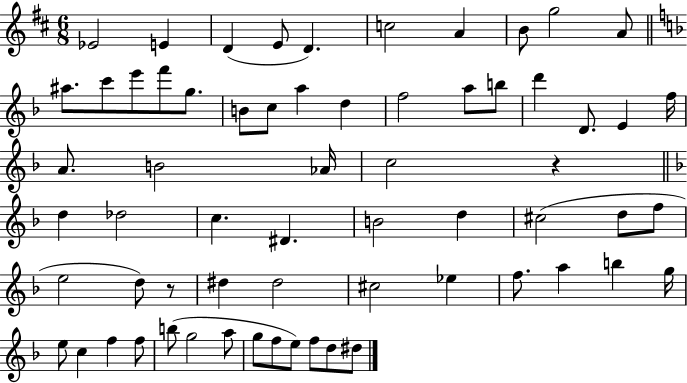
{
  \clef treble
  \numericTimeSignature
  \time 6/8
  \key d \major
  ees'2 e'4 | d'4( e'8 d'4.) | c''2 a'4 | b'8 g''2 a'8 | \break \bar "||" \break \key d \minor ais''8. c'''8 e'''8 f'''8 g''8. | b'8 c''8 a''4 d''4 | f''2 a''8 b''8 | d'''4 d'8. e'4 f''16 | \break a'8. b'2 aes'16 | c''2 r4 | \bar "||" \break \key d \minor d''4 des''2 | c''4. dis'4. | b'2 d''4 | cis''2( d''8 f''8 | \break e''2 d''8) r8 | dis''4 dis''2 | cis''2 ees''4 | f''8. a''4 b''4 g''16 | \break e''8 c''4 f''4 f''8 | b''8( g''2 a''8 | g''8 f''8 e''8) f''8 d''8 dis''8 | \bar "|."
}